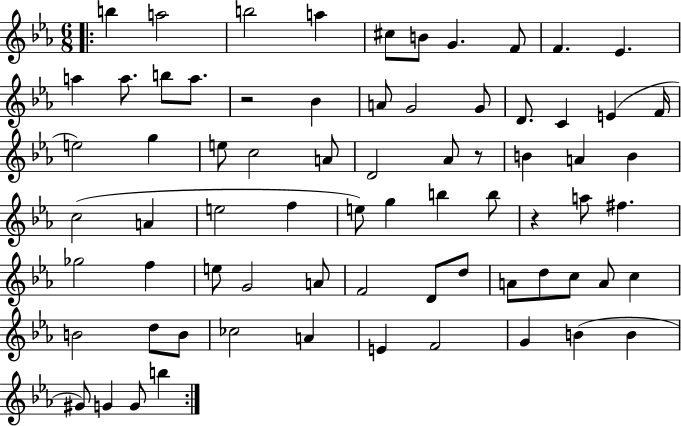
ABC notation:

X:1
T:
M:6/8
L:1/8
K:Eb
|: =b2 =a4 | =b4 =a2 | ^c =B G3 F | F3 E3 |
=a2 =a3/2 =b =a3/2 | z4 B2 | =A G4 G | D3/2 C2 (=E2 F/2 |
=e4) g2 | =e c4 =A | D4 A z | =B2 =A2 =B2 |
(c4 =A2 | =e4 f2 | =e) g2 =b2 =b | z2 =a ^f3 |
_g4 f2 | =e G4 =A | F4 D d | =A d c =A c2 |
=B4 d =B | _c4 =A2 | =E2 F4 | G2 (=B2 =B2 |
^G) =G2 =G =b2 :|